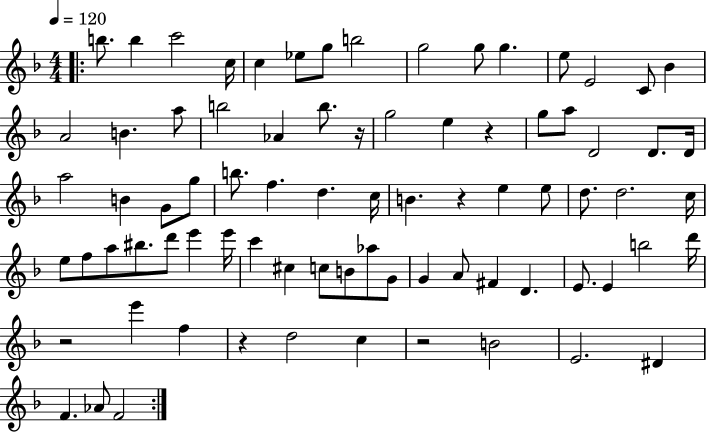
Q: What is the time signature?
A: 4/4